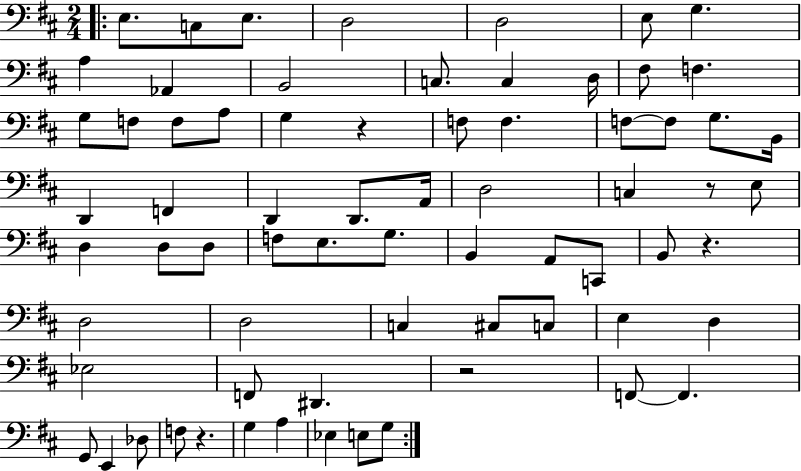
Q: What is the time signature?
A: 2/4